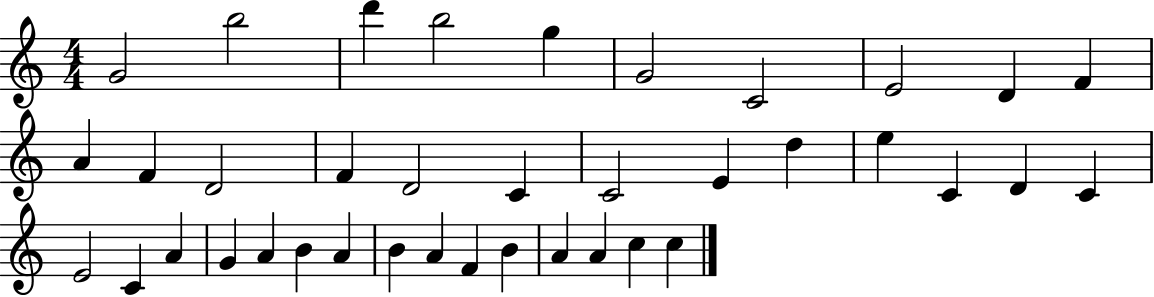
G4/h B5/h D6/q B5/h G5/q G4/h C4/h E4/h D4/q F4/q A4/q F4/q D4/h F4/q D4/h C4/q C4/h E4/q D5/q E5/q C4/q D4/q C4/q E4/h C4/q A4/q G4/q A4/q B4/q A4/q B4/q A4/q F4/q B4/q A4/q A4/q C5/q C5/q